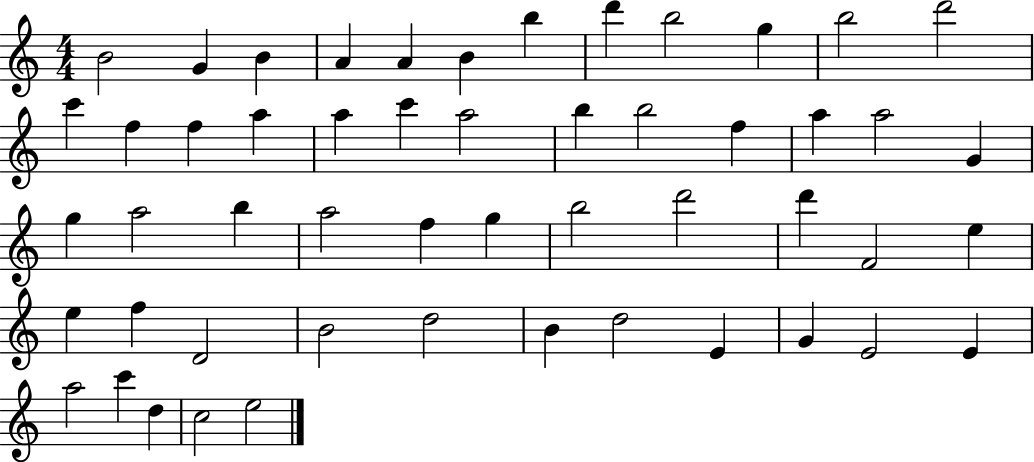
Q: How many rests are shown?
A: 0